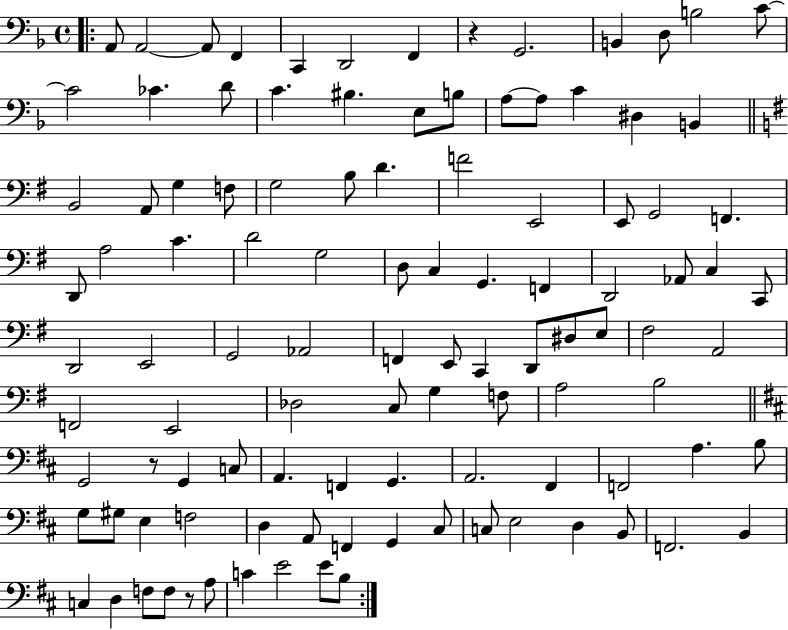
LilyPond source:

{
  \clef bass
  \time 4/4
  \defaultTimeSignature
  \key f \major
  \repeat volta 2 { \bar ".|:" a,8 a,2~ a,8 f,4 | c,4 d,2 f,4 | r4 g,2. | b,4 d8 b2 c'8~ | \break c'2 ces'4. d'8 | c'4. bis4. e8 b8 | a8~ a8 c'4 dis4 b,4 | \bar "||" \break \key g \major b,2 a,8 g4 f8 | g2 b8 d'4. | f'2 e,2 | e,8 g,2 f,4. | \break d,8 a2 c'4. | d'2 g2 | d8 c4 g,4. f,4 | d,2 aes,8 c4 c,8 | \break d,2 e,2 | g,2 aes,2 | f,4 e,8 c,4 d,8 dis8 e8 | fis2 a,2 | \break f,2 e,2 | des2 c8 g4 f8 | a2 b2 | \bar "||" \break \key b \minor g,2 r8 g,4 c8 | a,4. f,4 g,4. | a,2. fis,4 | f,2 a4. b8 | \break g8 gis8 e4 f2 | d4 a,8 f,4 g,4 cis8 | c8 e2 d4 b,8 | f,2. b,4 | \break c4 d4 f8 f8 r8 a8 | c'4 e'2 e'8 b8 | }
}